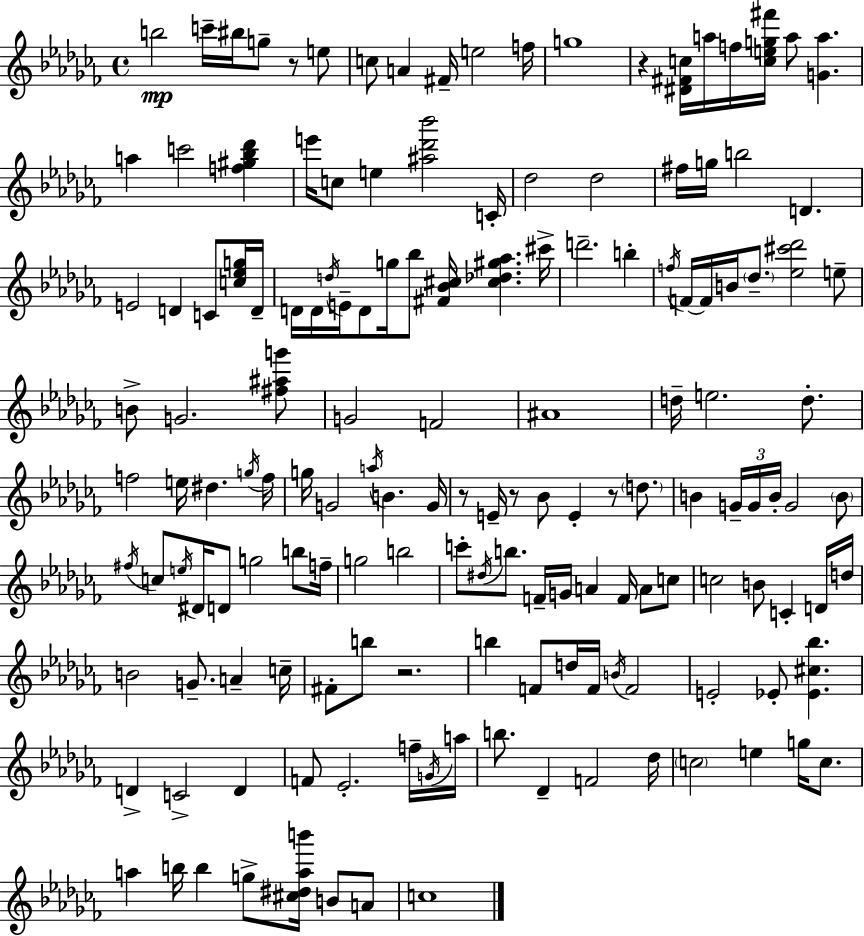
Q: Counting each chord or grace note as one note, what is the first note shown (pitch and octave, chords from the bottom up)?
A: B5